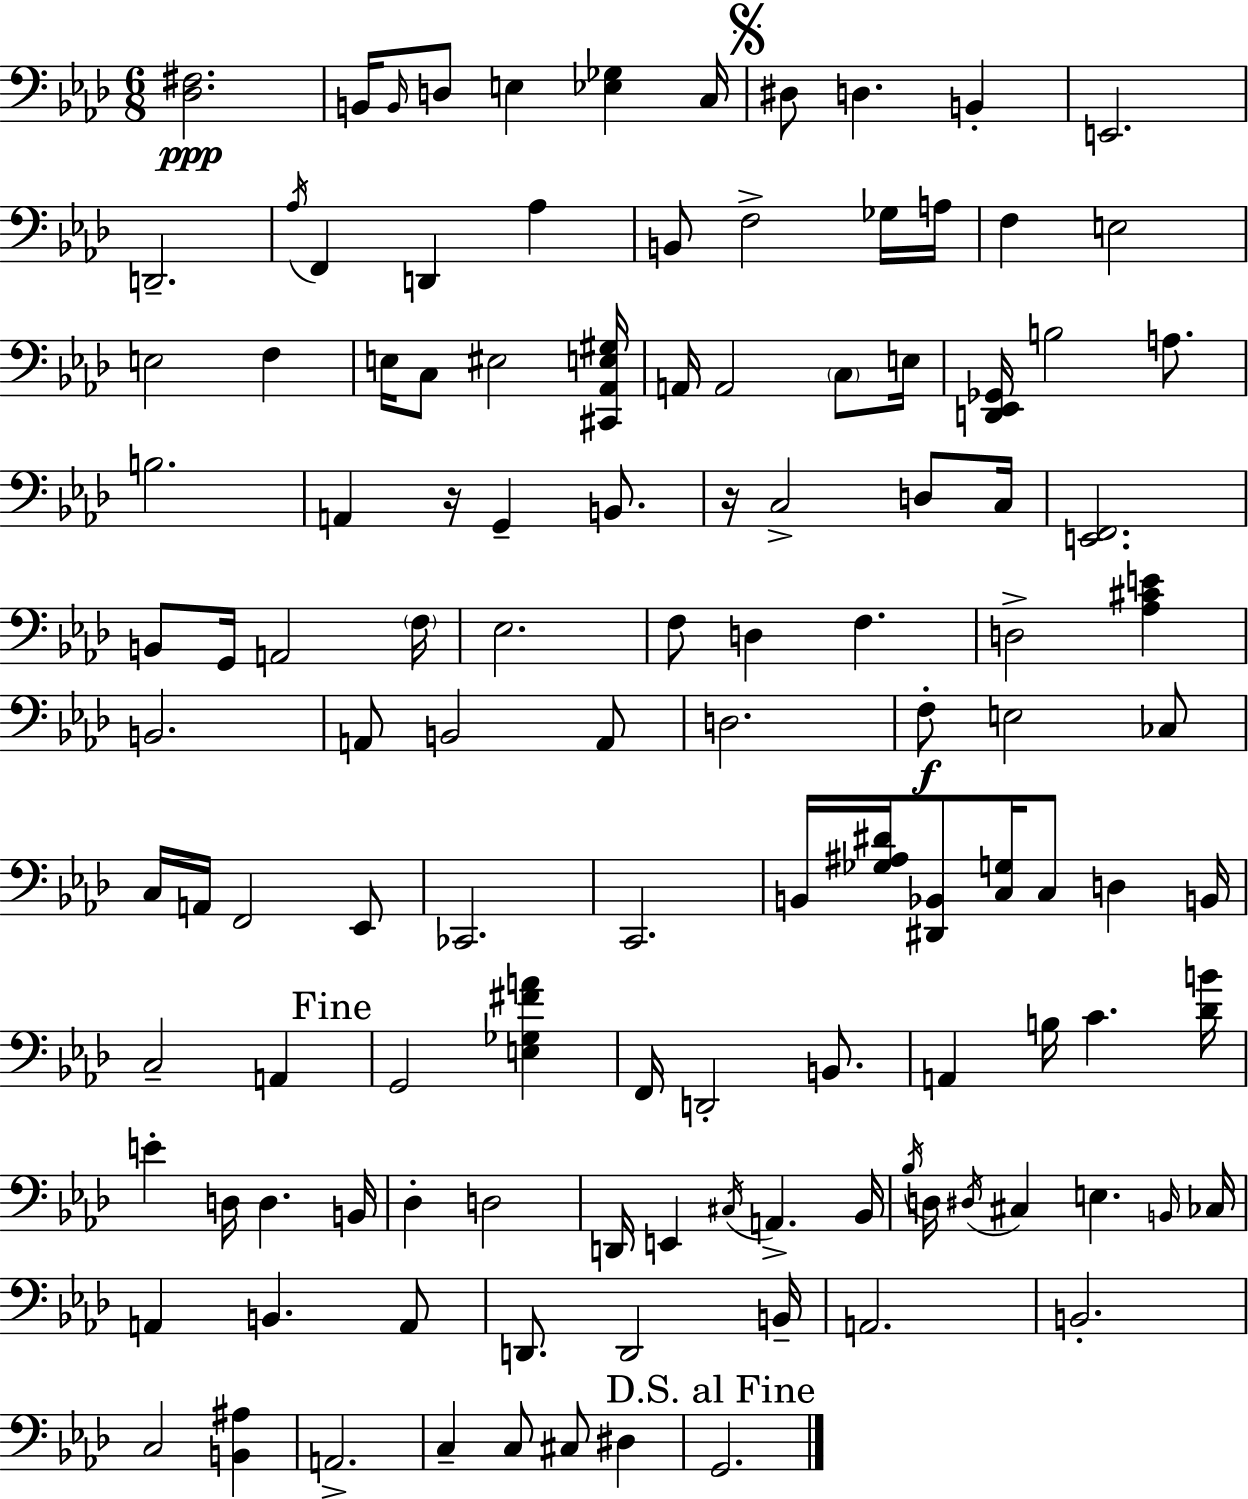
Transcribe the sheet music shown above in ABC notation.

X:1
T:
M:6/8
L:1/8
K:Ab clef=bass
!ppp![D,^F,]6 | =B,,/2 {=B,,/2} =D, =E,2 [_E,_G,]2 C,/2 !segno!| ^D, =D,3 .=B,,2 | =E,,6 |
!tenuto!=D,,6 | {/A,/2} F,,2 =D,,2 A,2 | =B,, !accent!F,4 _G,/2 =A,/2 | F,2 =E,4 |
=E,4 F,2 | =E,/2 C, ^E,4 [^C,,A,,=E,^G,]/2 | =A,,/2 =A,,4 C, =E,/2 | [=D,,E,,_G,,]/2 =B,4 =A,3/2 |
=B,6 | =A,,2 z/2 !tenuto!G,,2 =B,,3/2 | z/2 !accent!C,4 =D, C,/2 | [=E,,F,,]6 |
=B,, G,,/2 =A,,4 F,/2 | E,6 | F, =D,2 F,3 | !accent!=D,4 [A,^C=E]2 |
=B,,6 | =A,, =B,,4 =A,, | =D,6 | !f!.F, =E,4 _C, |
C,/2 =A,,/2 F,,4 E,, | _C,,6 | C,,6 | =B,,/2 [_G,^A,^D]/2 [^D,,_B,,] [C,=G,]/2 C, =D,2 =B,,/2 |
!tenuto!C,4 =A,,2 "^Fine"| G,,4 [=E,_G,^F=A]2 | F,,/2 .=D,,4 =B,,3/2 | =A,,2 =B,/2 C3 [D=B]/2 |
.=E2 =D,/2 =D,3 =B,,/2 | .D,2 =D,4 | =D,,/2 =E,,2 {/^C,/2} !accent!=A,,3 B,,/2 | {/B,/2} =D,/2 {/^D,/2} ^C,2 =E,3 {=B,,/2} _C,/2 |
=A,,2 =B,,3 =A,, | =D,,3/2 =D,,4 !tenuto!=B,,/2 | =A,,6 | .=B,,6 |
C,4 [=B,,^A,]2 | !accent!=A,,6 | !tenuto!C,2 C, ^C, ^D,2 | G,,6 "^D.S. al Fine"|]